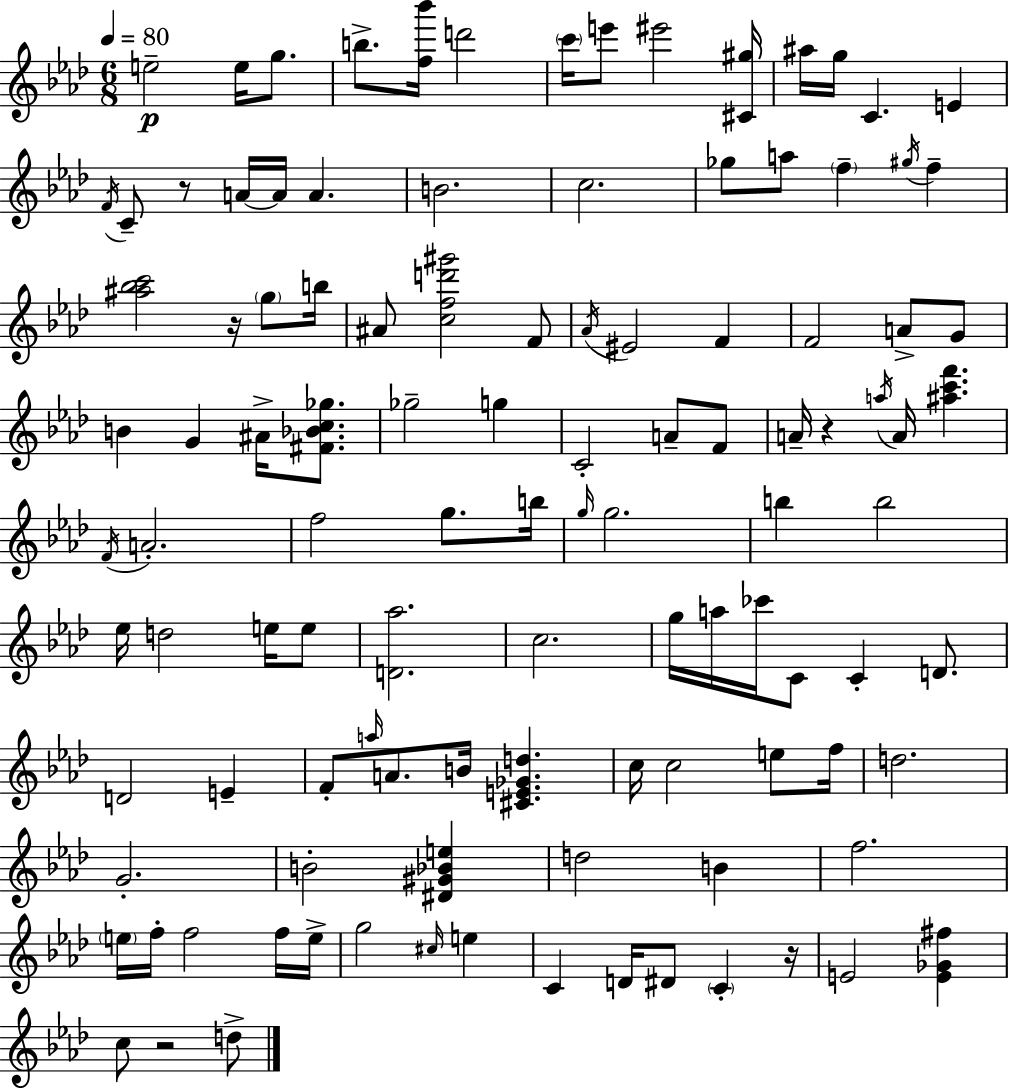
E5/h E5/s G5/e. B5/e. [F5,Bb6]/s D6/h C6/s E6/e E#6/h [C#4,G#5]/s A#5/s G5/s C4/q. E4/q {F4/s} C4/e R/e A4/s A4/s A4/q. B4/h. C5/h. Gb5/e A5/e F5/q {G#5/s} F5/q [A#5,Bb5,C6]/h R/s G5/e B5/s A#4/e [C5,F5,D6,G#6]/h F4/e {Ab4/s} E#4/h F4/q F4/h A4/e G4/e B4/q G4/q A#4/s [F#4,Bb4,C5,Gb5]/e. Gb5/h G5/q C4/h A4/e F4/e A4/s R/q {A5/s} A4/s [A#5,C6,F6]/q. {F4/s} A4/h. F5/h G5/e. B5/s {G5/s} G5/h. B5/q B5/h Eb5/s D5/h E5/s E5/e [D4,Ab5]/h. C5/h. G5/s A5/s Cb6/s C4/e C4/q D4/e. D4/h E4/q F4/e {A5/s} A4/e. B4/s [C#4,E4,Gb4,D5]/q. C5/s C5/h E5/e F5/s D5/h. G4/h. B4/h [D#4,G#4,Bb4,E5]/q D5/h B4/q F5/h. E5/s F5/s F5/h F5/s E5/s G5/h {C#5/s} E5/q C4/q D4/s D#4/e C4/q R/s E4/h [E4,Gb4,F#5]/q C5/e R/h D5/e